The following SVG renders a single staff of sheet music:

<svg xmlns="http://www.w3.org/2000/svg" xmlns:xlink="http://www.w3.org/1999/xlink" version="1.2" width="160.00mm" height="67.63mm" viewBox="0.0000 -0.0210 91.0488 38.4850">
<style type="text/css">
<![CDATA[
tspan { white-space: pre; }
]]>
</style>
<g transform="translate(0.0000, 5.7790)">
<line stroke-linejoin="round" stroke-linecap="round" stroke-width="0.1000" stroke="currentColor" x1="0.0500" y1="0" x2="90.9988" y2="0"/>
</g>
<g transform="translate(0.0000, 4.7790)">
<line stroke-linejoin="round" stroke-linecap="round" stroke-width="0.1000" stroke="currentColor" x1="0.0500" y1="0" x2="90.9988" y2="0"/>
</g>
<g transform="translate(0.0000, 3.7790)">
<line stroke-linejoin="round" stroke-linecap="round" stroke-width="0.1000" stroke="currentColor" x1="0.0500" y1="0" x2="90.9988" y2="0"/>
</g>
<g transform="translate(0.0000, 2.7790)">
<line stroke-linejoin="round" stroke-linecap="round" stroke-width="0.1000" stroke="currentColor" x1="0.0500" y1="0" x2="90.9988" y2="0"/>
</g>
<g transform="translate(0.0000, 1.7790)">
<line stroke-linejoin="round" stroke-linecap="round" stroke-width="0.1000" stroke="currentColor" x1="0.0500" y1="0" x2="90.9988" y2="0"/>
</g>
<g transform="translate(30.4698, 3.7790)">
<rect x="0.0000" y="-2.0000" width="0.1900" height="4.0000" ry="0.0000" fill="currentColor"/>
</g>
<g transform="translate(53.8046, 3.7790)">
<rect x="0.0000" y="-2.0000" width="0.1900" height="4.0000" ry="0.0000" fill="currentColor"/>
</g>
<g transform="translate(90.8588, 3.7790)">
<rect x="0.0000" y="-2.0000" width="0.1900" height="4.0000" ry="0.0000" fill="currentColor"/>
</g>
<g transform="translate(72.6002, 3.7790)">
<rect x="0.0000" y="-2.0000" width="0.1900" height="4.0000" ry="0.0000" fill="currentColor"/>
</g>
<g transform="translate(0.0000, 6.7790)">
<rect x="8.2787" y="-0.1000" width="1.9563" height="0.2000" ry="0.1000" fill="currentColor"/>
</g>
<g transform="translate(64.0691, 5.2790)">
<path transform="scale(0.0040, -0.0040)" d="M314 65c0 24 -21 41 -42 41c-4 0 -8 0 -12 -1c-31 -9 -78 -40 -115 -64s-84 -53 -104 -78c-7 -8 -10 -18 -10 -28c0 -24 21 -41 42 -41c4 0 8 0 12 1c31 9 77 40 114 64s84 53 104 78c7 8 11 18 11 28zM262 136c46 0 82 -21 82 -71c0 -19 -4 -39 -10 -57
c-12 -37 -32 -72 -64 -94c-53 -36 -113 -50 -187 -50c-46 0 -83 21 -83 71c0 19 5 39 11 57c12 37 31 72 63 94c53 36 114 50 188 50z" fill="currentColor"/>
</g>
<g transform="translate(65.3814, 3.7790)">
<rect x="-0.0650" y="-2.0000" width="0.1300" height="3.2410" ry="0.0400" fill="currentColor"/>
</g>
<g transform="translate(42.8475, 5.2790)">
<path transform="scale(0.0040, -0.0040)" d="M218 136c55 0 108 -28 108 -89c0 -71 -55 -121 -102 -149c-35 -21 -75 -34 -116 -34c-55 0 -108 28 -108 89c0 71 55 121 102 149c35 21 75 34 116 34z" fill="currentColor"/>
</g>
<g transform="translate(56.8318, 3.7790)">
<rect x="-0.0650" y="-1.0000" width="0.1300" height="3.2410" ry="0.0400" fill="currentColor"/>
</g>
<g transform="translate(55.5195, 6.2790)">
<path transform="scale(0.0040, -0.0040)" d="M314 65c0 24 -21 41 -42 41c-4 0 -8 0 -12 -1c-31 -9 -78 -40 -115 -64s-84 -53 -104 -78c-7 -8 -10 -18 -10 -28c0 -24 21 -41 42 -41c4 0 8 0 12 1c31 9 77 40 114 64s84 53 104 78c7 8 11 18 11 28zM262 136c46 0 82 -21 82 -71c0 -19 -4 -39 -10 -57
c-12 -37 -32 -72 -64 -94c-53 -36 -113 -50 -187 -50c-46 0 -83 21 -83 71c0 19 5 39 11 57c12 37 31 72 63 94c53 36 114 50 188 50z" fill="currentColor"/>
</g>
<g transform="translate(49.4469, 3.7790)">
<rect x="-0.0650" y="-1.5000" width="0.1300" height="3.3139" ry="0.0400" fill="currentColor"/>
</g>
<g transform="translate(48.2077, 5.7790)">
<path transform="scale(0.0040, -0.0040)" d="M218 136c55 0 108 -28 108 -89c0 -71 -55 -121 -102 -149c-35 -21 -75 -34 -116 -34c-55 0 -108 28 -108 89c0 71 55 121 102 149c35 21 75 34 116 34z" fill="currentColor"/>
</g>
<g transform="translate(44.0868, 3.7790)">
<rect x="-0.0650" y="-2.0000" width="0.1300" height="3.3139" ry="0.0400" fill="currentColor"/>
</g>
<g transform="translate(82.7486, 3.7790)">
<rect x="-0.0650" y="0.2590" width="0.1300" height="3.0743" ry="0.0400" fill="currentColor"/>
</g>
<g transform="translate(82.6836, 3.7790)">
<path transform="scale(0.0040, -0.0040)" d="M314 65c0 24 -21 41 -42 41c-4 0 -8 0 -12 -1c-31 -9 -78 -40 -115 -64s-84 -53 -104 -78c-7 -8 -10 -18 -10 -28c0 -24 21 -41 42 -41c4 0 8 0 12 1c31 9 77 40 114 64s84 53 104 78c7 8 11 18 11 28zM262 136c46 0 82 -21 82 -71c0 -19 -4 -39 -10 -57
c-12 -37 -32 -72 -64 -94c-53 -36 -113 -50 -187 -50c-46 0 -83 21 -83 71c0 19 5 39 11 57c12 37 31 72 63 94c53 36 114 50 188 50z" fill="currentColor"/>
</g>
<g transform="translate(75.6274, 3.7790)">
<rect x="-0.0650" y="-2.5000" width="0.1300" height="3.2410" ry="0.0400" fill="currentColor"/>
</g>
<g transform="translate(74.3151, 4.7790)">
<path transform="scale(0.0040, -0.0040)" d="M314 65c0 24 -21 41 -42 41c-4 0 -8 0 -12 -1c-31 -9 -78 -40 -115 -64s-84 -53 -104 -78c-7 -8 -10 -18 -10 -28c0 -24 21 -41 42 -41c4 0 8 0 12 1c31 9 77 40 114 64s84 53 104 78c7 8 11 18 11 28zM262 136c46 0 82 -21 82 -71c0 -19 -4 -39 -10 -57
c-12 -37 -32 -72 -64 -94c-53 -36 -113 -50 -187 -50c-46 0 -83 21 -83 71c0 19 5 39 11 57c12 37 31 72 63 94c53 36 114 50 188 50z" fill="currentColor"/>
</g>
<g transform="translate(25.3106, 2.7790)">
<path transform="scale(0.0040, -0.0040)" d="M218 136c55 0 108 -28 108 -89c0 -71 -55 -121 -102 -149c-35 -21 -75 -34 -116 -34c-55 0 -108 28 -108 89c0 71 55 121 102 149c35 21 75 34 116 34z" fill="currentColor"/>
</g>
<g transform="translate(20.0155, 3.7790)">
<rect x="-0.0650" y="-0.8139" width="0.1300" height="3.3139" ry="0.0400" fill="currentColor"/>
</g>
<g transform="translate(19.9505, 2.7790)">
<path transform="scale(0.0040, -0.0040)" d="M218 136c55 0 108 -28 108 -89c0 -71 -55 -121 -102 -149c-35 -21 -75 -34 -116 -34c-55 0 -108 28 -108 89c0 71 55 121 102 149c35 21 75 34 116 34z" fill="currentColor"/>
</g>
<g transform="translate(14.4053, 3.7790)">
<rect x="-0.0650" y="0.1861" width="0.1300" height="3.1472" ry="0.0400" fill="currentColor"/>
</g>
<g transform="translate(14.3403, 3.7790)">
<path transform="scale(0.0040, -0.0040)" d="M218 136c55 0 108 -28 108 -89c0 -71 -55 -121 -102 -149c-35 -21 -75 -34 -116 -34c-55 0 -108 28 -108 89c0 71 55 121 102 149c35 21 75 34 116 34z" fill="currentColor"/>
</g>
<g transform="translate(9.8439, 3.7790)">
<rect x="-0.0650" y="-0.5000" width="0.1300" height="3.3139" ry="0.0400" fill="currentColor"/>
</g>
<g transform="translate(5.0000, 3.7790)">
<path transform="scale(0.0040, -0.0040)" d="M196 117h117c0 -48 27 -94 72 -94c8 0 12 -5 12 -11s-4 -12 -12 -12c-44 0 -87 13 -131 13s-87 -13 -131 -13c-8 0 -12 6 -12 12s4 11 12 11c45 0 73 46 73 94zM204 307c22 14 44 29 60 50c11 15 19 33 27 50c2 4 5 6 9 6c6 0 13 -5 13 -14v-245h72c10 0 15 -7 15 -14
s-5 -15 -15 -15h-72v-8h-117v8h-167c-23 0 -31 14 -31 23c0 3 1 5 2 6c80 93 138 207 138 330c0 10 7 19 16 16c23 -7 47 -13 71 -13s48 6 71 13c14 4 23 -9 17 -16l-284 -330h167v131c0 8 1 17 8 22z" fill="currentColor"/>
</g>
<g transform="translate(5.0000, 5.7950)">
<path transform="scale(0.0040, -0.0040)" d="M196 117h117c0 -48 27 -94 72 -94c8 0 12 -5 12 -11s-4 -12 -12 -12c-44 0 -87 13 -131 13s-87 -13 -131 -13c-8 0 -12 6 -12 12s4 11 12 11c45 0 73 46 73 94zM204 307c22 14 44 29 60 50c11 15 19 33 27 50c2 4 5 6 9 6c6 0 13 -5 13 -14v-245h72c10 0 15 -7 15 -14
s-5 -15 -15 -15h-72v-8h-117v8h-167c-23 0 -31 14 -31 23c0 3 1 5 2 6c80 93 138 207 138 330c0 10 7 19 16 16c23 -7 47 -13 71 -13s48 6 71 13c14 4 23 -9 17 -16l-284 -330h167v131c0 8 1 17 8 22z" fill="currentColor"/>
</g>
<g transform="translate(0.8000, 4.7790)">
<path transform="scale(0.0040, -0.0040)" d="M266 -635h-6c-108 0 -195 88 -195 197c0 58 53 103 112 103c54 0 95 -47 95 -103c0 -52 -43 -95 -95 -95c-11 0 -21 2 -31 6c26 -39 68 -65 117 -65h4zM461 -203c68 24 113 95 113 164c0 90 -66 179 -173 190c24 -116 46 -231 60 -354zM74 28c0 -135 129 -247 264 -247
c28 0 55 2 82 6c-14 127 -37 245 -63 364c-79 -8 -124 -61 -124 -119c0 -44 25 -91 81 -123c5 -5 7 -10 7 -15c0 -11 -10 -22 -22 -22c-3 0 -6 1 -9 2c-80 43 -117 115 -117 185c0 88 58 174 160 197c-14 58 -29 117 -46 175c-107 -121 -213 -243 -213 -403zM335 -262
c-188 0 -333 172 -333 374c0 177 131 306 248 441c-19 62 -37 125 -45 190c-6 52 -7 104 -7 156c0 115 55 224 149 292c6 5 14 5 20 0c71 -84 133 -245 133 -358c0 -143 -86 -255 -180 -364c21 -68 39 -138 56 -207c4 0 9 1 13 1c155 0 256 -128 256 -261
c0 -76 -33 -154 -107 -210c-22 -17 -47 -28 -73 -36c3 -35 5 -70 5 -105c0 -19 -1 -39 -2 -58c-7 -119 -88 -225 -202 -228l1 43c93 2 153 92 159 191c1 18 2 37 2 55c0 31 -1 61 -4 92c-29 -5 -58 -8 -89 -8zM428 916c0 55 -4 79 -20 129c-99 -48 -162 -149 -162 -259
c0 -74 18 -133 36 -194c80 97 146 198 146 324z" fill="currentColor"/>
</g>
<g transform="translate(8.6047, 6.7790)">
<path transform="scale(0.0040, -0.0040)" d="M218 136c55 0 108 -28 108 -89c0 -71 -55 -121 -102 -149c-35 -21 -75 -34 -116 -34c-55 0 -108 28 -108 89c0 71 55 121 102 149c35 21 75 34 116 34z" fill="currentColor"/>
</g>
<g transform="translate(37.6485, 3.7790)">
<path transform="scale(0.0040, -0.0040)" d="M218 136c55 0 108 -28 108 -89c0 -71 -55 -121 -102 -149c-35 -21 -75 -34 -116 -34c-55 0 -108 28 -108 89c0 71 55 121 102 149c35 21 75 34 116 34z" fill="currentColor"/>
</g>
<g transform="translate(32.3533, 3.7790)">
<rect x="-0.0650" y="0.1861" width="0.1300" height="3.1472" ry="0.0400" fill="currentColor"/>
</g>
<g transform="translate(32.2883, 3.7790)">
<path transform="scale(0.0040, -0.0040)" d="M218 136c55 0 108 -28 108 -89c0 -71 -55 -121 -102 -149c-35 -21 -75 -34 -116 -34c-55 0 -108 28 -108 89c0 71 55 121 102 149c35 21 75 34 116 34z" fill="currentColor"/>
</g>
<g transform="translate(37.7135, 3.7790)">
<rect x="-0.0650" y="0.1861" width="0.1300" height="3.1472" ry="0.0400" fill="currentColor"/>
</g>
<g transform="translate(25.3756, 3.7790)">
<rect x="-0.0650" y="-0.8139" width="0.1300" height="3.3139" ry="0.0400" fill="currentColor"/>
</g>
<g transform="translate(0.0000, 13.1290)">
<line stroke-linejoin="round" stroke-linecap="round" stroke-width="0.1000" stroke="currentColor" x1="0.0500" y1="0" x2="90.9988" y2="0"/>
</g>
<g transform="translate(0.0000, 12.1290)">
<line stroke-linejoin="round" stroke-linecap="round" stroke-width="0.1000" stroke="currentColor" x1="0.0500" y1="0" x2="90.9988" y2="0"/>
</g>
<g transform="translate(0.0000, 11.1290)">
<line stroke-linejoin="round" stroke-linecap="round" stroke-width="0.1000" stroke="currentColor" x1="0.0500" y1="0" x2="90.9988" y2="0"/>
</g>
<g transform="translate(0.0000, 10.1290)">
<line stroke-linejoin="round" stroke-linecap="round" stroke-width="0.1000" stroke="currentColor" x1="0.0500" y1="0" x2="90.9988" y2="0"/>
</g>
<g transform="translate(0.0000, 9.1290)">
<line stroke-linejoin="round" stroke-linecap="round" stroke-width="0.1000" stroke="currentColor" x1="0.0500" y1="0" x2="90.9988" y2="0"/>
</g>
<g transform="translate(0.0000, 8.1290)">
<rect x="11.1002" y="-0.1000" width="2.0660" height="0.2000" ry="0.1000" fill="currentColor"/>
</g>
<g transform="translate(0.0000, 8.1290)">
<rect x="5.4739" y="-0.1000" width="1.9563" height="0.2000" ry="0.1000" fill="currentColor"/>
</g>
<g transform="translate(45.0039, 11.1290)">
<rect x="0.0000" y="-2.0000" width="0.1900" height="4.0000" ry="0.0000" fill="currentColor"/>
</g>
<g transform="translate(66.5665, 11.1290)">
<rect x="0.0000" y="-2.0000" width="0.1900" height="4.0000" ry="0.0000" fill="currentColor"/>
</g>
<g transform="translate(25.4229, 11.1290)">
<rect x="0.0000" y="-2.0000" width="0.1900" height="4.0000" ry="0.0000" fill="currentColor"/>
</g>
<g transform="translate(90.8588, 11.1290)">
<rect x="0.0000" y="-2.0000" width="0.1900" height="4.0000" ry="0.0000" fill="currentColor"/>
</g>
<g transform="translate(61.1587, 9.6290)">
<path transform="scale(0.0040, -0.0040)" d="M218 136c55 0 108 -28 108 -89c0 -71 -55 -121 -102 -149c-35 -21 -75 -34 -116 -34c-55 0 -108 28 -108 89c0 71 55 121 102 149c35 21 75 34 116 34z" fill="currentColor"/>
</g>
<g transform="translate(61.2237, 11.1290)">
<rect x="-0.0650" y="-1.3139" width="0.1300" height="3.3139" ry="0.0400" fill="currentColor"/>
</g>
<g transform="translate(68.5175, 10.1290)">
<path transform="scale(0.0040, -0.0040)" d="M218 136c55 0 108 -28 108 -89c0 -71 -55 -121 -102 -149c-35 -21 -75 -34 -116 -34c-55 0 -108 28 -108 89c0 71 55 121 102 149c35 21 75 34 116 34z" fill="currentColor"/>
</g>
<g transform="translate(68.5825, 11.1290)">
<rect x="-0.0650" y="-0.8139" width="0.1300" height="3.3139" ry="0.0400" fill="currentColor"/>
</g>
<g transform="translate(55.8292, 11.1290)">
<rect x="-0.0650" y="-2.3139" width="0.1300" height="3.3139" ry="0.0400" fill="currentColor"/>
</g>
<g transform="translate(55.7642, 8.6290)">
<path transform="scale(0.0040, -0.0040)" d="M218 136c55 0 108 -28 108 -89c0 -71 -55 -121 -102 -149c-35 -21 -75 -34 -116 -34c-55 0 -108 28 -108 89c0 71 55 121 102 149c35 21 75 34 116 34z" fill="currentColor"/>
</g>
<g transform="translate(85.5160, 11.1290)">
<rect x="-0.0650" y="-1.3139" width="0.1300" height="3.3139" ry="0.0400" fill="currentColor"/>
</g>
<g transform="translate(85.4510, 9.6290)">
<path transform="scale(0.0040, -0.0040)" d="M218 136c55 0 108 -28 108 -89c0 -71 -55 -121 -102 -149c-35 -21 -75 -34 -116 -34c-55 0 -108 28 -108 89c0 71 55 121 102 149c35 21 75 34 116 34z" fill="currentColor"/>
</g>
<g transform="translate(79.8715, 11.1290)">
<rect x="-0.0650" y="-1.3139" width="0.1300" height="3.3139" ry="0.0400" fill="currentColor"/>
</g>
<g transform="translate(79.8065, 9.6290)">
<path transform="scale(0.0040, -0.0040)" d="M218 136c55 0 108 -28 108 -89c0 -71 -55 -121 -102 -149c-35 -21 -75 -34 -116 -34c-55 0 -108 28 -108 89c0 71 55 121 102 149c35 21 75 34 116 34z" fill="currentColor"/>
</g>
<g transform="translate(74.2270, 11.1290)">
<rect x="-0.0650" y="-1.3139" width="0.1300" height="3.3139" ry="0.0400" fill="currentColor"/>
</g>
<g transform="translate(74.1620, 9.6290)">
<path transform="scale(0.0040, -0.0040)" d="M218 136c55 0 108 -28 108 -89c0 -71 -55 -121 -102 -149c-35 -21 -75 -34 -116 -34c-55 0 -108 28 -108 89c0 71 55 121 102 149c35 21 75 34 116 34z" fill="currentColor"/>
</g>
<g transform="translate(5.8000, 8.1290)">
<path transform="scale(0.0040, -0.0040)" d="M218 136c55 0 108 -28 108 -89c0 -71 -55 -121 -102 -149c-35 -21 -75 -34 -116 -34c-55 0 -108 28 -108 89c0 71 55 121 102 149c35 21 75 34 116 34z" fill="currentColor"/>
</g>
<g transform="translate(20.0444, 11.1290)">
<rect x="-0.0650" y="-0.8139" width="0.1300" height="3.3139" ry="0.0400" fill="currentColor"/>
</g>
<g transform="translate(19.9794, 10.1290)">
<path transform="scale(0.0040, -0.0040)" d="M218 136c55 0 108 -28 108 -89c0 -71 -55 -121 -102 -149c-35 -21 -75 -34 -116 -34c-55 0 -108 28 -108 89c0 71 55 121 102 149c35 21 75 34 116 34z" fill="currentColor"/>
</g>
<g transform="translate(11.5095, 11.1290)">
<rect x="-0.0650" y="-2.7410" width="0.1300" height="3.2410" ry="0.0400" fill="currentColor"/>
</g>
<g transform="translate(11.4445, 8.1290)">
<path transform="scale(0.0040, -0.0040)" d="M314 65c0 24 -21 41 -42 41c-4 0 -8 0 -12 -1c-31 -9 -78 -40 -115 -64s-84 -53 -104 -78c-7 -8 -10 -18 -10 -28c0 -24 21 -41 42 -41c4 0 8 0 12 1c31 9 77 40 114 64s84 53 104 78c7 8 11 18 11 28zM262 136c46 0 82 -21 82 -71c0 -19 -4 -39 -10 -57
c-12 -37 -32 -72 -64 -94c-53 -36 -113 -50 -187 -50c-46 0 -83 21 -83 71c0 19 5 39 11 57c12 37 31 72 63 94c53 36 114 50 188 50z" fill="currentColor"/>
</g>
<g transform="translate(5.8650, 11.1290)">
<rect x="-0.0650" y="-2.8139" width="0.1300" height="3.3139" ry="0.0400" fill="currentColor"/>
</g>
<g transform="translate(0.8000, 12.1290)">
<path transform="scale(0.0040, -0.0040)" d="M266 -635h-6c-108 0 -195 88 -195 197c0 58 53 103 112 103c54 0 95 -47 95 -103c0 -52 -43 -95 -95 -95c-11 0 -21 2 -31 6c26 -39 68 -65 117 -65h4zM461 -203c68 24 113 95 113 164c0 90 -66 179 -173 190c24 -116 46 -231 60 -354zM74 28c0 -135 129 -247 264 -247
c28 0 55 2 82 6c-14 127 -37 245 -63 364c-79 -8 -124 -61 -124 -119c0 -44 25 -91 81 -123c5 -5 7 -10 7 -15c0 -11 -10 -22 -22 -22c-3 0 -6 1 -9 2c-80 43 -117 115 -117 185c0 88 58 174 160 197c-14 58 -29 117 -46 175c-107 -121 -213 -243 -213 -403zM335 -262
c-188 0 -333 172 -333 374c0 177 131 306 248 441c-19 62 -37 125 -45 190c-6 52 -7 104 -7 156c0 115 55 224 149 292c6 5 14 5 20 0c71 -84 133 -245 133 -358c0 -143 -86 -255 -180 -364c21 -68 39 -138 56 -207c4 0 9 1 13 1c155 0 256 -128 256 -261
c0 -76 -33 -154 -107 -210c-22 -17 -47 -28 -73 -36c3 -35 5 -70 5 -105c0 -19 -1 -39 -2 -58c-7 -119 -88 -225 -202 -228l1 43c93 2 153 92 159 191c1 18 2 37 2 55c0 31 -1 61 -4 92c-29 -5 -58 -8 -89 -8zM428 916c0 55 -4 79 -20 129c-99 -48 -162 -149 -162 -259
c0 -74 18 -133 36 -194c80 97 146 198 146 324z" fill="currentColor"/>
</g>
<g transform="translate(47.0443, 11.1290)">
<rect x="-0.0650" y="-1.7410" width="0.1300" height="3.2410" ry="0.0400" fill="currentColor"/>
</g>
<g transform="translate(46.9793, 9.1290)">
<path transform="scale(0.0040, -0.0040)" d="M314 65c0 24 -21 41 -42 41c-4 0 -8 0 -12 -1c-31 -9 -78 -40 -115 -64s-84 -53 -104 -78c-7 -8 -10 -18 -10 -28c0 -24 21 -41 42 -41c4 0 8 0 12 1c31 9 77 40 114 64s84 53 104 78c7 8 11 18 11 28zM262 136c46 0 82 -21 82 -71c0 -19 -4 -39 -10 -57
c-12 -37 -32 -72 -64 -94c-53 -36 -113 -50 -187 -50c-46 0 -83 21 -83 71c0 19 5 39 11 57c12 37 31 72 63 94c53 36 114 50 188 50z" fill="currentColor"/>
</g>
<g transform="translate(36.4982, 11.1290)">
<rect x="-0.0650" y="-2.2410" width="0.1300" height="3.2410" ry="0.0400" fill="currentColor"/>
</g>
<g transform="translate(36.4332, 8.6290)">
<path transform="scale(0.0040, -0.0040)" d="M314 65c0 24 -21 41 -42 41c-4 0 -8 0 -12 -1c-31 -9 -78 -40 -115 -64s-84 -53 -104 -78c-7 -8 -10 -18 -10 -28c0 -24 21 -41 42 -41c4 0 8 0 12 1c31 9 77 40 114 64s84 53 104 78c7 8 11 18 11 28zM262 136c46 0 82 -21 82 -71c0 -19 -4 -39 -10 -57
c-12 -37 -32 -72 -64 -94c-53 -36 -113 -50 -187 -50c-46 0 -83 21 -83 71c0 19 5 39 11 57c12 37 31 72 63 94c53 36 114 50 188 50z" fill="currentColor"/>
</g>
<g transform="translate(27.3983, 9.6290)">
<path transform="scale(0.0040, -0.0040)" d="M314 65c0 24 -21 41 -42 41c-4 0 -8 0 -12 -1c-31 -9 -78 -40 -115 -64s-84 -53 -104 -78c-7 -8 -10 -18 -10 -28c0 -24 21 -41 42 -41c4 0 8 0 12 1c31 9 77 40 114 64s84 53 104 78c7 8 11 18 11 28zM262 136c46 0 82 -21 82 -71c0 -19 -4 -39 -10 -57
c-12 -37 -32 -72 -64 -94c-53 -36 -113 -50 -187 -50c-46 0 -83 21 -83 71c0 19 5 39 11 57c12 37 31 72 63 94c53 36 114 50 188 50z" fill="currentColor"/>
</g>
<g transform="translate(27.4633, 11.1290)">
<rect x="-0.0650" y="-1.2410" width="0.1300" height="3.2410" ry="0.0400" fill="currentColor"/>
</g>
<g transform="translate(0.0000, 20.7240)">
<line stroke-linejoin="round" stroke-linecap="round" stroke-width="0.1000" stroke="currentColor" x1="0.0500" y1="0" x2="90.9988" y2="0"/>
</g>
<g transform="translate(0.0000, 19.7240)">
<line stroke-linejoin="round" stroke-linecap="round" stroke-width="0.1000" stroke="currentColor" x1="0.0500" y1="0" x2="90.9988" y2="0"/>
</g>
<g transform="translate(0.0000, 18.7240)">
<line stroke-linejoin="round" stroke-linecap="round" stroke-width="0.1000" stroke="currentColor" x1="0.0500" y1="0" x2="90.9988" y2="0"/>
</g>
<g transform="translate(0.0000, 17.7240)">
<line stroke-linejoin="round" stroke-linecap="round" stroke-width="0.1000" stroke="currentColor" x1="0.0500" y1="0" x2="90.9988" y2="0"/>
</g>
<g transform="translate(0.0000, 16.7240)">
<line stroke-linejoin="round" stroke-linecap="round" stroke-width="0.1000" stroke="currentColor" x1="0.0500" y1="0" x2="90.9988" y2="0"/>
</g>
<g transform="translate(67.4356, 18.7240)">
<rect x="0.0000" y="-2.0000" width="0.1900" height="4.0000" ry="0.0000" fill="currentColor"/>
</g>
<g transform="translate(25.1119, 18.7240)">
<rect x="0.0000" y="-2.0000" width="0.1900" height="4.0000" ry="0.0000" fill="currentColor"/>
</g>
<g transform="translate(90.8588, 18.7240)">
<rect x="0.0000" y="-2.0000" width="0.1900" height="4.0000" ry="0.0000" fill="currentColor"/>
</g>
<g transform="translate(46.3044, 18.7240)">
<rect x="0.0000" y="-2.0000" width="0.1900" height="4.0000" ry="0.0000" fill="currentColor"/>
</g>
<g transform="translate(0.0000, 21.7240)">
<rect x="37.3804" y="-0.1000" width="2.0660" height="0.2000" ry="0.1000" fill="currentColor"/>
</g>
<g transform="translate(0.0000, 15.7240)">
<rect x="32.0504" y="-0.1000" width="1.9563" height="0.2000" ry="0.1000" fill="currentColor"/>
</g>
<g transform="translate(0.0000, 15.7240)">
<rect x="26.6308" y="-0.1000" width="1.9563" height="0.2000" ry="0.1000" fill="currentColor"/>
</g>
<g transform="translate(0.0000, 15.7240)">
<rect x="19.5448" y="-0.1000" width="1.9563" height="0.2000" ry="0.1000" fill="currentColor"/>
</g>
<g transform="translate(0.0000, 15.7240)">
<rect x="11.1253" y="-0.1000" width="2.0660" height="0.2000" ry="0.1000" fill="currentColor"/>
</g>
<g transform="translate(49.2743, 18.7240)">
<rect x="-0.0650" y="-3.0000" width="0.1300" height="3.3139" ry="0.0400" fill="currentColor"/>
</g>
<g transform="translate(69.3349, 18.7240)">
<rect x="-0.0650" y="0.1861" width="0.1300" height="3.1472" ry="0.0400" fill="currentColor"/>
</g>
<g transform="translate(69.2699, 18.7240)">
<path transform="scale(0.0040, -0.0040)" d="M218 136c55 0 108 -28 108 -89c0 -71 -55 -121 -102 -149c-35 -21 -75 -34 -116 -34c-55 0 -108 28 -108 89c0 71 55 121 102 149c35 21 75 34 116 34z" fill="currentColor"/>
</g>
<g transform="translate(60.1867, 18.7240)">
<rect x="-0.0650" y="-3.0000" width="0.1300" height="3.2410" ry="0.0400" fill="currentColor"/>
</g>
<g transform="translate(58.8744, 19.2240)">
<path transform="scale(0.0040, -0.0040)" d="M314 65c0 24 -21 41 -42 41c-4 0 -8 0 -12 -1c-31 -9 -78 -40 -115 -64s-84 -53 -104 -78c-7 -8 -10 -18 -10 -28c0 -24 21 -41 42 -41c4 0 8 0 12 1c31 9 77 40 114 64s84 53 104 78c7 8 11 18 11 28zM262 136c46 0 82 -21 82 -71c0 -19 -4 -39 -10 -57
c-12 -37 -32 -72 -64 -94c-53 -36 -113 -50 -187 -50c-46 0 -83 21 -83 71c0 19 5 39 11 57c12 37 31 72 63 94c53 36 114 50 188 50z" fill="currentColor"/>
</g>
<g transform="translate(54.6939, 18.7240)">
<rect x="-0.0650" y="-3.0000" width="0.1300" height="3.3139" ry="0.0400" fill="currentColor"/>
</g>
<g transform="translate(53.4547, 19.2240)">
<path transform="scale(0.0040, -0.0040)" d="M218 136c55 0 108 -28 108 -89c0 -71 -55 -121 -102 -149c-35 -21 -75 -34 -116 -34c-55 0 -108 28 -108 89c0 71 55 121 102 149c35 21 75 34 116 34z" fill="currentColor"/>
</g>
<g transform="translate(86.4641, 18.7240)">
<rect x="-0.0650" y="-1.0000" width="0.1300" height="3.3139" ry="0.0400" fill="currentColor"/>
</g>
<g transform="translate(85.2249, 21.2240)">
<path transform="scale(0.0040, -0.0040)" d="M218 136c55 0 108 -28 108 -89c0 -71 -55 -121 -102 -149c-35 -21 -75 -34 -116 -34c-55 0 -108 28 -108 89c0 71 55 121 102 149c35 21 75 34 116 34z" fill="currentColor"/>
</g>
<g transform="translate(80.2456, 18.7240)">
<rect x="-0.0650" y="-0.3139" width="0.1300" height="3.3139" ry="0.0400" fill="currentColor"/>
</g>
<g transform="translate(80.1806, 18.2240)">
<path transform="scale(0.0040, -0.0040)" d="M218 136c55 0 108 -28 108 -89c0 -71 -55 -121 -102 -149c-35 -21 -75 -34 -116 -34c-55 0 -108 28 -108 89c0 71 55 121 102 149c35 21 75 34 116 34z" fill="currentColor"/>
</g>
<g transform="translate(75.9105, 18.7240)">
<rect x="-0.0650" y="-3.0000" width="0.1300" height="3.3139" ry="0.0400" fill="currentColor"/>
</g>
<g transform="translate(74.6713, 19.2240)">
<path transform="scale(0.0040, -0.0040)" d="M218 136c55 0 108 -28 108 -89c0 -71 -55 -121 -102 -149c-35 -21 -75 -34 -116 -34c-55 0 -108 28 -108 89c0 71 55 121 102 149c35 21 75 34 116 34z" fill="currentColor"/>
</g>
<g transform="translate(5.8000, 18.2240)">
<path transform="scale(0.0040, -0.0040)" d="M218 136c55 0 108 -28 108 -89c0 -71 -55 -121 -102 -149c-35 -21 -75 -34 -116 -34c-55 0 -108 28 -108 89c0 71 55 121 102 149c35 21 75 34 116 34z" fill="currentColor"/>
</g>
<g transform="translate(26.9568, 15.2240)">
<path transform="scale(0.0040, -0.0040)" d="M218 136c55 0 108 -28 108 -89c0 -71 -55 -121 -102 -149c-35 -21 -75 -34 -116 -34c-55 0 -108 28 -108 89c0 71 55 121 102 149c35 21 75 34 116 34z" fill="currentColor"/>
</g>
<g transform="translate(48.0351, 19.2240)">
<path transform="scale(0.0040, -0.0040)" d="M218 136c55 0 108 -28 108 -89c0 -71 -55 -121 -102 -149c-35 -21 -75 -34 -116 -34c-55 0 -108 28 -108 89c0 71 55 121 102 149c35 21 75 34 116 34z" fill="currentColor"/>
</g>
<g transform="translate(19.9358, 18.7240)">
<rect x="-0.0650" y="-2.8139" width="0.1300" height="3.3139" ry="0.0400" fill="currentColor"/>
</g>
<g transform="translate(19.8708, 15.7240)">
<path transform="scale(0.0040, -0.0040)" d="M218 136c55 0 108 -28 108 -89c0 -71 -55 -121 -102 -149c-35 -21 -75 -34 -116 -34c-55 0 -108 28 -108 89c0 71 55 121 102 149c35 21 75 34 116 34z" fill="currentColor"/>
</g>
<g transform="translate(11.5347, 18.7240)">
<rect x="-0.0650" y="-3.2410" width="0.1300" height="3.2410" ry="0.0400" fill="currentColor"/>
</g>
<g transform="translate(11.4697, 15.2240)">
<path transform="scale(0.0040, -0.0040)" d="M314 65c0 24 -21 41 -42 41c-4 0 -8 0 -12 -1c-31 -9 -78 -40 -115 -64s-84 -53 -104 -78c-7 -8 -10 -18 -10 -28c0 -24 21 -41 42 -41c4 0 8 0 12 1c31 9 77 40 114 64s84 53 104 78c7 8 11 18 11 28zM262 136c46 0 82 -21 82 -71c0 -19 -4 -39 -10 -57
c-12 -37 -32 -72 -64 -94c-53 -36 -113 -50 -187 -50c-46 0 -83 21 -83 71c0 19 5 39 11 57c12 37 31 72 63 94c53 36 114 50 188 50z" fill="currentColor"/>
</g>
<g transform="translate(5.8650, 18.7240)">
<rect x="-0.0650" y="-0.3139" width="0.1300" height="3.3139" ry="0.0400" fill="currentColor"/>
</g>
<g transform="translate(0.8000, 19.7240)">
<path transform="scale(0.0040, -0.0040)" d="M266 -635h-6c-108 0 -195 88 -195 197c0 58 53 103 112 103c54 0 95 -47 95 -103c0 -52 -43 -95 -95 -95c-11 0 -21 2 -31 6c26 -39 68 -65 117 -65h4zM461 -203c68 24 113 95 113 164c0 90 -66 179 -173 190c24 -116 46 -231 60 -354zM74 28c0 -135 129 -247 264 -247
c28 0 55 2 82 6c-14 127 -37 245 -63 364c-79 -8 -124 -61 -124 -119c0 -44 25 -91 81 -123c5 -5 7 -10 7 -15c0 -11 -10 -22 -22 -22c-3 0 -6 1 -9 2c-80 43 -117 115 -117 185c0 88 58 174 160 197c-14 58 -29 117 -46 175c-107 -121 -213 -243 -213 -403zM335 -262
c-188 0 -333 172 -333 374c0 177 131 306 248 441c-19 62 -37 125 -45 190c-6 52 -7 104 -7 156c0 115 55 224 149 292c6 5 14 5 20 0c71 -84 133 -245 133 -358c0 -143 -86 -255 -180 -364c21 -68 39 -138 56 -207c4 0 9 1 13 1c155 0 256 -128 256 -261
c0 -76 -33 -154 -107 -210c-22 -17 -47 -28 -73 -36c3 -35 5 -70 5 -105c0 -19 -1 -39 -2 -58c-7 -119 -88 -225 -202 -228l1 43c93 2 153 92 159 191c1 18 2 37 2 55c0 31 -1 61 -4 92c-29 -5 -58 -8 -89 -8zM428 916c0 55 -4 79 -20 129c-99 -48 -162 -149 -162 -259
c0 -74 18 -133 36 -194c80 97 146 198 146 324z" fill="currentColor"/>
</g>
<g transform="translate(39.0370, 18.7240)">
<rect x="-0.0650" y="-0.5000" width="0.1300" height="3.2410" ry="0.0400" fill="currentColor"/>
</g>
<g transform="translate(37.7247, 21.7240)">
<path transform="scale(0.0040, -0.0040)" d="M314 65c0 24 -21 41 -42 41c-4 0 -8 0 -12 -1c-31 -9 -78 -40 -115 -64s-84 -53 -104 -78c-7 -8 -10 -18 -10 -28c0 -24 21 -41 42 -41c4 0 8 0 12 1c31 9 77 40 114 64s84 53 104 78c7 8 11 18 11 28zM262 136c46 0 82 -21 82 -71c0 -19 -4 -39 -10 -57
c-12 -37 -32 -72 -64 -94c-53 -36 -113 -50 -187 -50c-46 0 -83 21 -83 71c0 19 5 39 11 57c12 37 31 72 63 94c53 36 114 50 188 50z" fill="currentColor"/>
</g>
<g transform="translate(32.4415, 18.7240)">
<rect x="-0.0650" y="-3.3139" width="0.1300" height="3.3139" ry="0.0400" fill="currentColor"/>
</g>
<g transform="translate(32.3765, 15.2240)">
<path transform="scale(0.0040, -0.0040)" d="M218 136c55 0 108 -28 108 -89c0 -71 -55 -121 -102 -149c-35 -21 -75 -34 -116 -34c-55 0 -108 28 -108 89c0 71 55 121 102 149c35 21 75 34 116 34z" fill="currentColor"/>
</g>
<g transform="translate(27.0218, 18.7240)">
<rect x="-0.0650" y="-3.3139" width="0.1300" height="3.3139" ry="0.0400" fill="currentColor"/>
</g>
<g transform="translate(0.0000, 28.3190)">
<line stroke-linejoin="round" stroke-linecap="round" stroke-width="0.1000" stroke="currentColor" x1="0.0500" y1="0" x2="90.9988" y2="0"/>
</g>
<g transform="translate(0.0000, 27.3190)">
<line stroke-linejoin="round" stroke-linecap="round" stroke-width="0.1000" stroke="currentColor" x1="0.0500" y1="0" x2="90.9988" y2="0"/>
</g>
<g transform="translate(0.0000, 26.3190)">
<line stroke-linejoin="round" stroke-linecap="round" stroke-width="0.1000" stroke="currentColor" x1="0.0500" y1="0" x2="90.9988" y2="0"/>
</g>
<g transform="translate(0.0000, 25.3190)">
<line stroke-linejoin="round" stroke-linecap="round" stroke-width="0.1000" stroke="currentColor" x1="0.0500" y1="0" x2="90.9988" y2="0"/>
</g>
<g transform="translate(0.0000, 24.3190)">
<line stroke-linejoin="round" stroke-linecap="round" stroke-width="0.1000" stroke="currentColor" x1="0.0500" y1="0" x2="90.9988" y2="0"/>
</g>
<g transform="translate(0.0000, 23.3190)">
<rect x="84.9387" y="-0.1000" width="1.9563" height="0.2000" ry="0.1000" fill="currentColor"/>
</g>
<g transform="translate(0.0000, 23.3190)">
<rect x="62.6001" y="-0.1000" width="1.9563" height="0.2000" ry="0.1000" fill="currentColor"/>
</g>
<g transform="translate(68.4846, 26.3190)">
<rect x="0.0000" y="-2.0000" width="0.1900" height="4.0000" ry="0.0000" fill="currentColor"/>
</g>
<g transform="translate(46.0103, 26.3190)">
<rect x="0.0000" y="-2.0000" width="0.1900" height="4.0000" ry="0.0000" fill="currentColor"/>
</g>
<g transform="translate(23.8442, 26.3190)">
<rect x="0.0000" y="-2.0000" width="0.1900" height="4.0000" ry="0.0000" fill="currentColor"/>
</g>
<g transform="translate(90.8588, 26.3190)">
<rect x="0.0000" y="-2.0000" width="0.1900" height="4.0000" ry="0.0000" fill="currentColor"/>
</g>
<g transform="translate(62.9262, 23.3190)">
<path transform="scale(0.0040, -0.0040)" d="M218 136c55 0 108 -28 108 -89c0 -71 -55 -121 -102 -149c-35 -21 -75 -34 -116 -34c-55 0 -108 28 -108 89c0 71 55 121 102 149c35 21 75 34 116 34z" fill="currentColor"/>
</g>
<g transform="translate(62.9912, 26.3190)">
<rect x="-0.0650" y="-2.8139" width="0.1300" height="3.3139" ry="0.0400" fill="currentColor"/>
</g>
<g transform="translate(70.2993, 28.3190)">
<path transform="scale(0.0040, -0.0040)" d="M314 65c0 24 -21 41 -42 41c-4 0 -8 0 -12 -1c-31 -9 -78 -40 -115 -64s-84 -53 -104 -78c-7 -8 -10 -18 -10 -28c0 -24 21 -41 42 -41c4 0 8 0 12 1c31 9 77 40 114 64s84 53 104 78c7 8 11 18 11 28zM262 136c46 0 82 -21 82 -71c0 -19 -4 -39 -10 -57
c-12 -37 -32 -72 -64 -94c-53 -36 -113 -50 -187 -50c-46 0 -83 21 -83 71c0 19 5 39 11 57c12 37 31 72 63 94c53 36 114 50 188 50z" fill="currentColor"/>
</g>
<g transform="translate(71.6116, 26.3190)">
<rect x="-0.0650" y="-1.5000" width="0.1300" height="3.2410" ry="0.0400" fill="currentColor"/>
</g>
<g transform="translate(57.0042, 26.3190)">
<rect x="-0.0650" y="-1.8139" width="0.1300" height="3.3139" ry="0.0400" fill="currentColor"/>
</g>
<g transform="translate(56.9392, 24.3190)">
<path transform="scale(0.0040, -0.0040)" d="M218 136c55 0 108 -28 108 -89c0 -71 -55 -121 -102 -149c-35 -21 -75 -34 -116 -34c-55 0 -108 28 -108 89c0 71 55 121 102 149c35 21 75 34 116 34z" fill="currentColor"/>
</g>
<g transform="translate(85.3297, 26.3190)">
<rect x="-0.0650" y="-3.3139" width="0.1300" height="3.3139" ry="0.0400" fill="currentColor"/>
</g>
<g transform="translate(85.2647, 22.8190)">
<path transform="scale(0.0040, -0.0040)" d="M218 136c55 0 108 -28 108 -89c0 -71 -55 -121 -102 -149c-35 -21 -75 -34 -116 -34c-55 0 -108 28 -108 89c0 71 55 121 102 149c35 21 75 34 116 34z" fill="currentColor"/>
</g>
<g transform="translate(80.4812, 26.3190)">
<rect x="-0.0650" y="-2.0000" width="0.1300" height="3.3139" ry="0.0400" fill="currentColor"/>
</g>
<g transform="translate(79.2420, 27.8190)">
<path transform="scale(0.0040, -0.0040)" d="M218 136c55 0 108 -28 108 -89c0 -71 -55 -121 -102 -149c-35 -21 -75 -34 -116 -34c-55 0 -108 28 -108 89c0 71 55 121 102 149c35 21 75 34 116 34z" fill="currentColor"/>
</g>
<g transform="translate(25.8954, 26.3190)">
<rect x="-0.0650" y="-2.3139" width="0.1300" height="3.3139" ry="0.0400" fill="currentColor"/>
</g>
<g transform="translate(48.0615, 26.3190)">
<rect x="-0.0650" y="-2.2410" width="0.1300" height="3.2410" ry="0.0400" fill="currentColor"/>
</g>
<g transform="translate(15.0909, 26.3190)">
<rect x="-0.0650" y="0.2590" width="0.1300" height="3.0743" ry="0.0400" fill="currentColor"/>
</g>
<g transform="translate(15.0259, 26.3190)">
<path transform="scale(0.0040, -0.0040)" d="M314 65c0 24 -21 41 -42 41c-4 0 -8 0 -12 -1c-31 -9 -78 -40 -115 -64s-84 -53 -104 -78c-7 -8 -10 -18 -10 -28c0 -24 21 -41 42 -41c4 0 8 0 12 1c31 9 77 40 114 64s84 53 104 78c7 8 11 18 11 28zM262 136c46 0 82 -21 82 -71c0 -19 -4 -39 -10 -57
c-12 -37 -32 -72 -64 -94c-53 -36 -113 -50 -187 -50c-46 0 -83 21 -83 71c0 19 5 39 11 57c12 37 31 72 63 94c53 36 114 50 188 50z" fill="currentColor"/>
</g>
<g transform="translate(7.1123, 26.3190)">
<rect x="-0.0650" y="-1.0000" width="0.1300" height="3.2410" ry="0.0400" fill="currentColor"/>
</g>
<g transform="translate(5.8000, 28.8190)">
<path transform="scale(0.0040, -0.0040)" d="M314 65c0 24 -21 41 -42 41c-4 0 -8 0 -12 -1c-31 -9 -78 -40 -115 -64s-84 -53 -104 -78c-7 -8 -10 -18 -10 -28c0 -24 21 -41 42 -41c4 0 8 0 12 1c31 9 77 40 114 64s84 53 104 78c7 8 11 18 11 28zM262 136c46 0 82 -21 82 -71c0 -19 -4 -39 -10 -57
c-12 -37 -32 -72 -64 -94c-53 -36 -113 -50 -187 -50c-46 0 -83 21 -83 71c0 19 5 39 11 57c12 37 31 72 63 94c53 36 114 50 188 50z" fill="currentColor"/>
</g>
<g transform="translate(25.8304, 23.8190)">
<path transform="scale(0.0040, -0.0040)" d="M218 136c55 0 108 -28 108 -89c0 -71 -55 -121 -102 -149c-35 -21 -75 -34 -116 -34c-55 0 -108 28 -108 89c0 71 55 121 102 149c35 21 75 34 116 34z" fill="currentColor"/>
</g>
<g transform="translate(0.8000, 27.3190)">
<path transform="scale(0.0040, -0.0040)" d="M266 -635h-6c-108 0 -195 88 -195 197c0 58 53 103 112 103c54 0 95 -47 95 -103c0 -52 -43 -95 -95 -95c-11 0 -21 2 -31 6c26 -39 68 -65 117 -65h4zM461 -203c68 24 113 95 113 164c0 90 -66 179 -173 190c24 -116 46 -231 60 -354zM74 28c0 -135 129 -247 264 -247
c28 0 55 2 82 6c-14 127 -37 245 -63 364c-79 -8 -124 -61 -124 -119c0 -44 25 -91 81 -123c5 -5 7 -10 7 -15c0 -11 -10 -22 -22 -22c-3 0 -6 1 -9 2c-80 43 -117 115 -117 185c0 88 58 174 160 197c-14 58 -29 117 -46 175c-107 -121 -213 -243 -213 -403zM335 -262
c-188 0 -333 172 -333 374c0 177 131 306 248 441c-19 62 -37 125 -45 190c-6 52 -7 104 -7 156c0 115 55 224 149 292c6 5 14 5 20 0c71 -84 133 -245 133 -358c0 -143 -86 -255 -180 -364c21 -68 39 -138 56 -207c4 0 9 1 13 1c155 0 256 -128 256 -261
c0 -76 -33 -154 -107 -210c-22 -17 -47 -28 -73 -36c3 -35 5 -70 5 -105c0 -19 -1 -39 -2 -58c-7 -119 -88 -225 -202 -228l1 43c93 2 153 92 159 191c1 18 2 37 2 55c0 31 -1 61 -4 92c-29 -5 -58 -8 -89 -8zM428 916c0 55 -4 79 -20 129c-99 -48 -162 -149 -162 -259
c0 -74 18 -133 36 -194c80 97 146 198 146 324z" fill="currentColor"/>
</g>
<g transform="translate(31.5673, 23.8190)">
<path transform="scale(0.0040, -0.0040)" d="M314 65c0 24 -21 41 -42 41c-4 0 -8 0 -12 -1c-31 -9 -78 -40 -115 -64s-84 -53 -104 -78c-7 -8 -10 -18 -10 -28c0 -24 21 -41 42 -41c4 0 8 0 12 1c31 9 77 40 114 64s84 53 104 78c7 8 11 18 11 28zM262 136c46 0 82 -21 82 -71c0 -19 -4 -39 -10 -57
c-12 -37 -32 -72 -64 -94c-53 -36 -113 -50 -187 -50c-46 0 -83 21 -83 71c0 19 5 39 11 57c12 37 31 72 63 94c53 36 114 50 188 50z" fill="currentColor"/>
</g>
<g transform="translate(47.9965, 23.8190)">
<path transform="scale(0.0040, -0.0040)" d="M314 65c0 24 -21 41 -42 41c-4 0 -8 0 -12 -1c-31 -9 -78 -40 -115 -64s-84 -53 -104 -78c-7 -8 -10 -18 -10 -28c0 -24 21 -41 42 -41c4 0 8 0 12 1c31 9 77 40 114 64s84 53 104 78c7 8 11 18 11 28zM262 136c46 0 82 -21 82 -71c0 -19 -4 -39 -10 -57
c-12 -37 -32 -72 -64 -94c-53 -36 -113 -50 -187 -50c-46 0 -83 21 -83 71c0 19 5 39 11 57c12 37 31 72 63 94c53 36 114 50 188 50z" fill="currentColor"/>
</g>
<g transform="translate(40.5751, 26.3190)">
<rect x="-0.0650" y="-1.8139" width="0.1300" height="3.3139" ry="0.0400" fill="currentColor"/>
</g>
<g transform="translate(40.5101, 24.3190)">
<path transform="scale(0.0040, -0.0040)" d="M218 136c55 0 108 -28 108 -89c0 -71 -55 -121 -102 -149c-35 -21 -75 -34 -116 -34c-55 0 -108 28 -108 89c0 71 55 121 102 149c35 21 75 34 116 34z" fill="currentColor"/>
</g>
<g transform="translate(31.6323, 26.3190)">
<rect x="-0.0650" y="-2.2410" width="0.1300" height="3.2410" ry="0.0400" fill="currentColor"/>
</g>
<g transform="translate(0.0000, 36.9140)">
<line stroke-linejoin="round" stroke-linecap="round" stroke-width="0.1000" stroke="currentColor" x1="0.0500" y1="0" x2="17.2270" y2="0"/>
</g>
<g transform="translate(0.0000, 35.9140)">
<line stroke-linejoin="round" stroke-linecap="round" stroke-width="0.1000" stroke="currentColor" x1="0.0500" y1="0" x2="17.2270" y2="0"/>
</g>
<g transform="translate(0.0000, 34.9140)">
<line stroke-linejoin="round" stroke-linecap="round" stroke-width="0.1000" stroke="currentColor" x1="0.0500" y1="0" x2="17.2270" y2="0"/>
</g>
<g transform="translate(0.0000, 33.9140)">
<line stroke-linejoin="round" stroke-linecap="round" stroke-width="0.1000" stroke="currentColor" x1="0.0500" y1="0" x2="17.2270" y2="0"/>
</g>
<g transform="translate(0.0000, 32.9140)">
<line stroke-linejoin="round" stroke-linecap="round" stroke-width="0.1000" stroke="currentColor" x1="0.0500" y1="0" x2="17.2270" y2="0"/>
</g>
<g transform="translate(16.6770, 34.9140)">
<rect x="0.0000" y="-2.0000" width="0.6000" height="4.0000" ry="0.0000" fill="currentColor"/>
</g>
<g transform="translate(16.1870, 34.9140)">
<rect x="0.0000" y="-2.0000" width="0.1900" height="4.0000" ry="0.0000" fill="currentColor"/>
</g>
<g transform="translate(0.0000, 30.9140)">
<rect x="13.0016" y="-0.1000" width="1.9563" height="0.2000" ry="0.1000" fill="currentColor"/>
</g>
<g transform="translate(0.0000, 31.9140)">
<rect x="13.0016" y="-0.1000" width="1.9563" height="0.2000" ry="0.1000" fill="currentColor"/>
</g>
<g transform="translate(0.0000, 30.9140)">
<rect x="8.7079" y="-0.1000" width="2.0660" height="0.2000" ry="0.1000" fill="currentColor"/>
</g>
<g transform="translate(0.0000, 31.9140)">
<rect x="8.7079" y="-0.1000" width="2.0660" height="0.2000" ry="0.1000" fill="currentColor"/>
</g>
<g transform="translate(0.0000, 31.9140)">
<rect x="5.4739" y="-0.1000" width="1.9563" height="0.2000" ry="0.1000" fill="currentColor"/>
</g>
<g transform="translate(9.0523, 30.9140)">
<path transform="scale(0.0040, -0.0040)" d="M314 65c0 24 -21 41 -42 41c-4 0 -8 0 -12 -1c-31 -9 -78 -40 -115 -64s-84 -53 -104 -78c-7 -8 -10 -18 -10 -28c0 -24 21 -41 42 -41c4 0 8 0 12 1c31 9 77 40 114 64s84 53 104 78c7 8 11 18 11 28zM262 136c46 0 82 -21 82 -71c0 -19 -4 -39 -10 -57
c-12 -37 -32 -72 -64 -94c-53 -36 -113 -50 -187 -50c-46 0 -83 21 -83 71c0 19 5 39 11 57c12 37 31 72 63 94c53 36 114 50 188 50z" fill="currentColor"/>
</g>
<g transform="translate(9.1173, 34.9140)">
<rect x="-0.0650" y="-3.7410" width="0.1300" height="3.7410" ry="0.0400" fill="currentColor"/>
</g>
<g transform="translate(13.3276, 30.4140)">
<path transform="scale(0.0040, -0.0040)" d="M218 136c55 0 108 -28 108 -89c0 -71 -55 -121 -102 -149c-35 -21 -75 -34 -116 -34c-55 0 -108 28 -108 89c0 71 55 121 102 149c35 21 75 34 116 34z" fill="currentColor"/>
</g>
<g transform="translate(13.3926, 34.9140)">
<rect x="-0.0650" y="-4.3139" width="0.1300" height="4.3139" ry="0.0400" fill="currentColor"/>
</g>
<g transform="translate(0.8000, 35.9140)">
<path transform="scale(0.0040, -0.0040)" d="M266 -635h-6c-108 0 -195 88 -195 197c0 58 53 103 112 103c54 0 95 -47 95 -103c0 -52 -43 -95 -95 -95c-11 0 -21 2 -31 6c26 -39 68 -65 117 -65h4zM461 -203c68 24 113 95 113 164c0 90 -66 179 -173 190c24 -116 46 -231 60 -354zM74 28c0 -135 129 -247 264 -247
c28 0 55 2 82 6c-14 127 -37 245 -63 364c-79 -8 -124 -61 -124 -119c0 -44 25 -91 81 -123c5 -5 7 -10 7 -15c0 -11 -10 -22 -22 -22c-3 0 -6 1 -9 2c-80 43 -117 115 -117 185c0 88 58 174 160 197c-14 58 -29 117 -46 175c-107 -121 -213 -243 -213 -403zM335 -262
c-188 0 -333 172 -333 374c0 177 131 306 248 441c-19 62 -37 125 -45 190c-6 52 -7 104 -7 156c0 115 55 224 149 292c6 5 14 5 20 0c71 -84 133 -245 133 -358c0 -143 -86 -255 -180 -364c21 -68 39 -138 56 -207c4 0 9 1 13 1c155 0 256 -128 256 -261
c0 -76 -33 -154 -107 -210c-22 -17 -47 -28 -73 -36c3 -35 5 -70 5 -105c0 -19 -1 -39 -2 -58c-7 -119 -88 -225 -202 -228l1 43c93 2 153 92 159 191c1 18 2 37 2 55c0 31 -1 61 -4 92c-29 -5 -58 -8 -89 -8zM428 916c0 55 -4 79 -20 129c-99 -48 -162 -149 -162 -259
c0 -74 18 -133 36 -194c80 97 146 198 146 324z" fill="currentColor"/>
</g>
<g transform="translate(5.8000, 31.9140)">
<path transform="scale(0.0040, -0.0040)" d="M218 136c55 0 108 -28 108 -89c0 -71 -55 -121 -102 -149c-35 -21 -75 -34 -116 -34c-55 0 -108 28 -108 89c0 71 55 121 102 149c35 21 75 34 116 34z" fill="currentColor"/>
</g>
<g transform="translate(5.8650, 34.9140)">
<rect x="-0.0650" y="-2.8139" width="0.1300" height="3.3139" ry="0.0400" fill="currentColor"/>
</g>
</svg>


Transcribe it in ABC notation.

X:1
T:
M:4/4
L:1/8
K:C
C2 B2 d2 d2 | B2 B2 F2 E2 | D4 F4 | G4 B4 |
a2 a4 d2 | e4 g4 | f4 g2 e2 | d2 e2 e2 e2 |
c2 b4 a2 | b2 b2 C4 | A2 A2 A4 | B2 A2 c2 D2 |
D4 B4 | g2 g4 f2 | g4 f2 a2 | E4 F2 b2 |
a2 c'4 d'2 |]